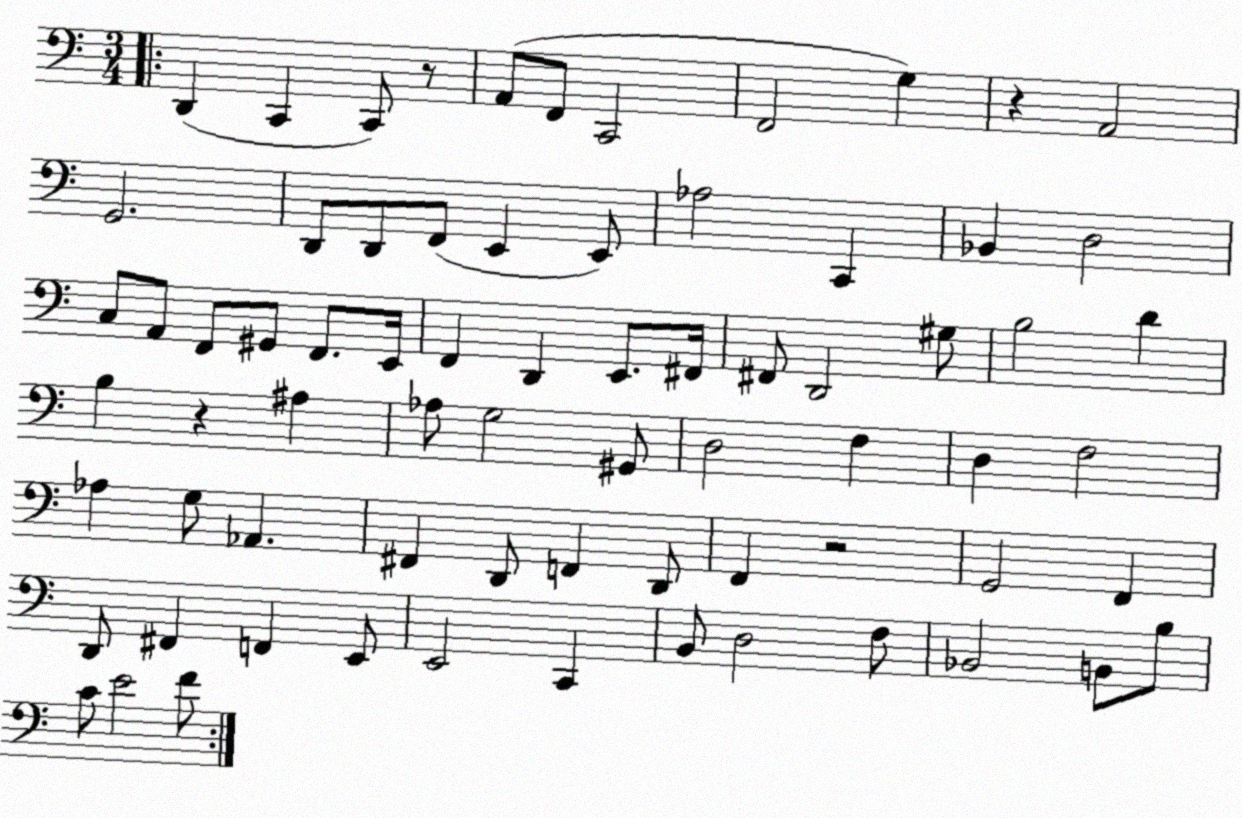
X:1
T:
M:3/4
L:1/8
K:C clef=bass
|: (D,,2 C,,2 C,,) z | (A,, F,, C,,4 | F,,4 G,2) | z2 A,,4 |
G,,6 | D,, D,, (F,, E,,2 E,,) | _A,4 C,,2 | _B,,2 D,4 |
C, A,, F,, ^G,, F,,3/2 E,,/2 | F,,2 D,,2 E,,3/2 ^F,,/2 | ^F,, D,,4 ^G, | B,4 D2 |
B,2 z2 ^A,2 | _A, G,4 ^G,, | D,4 F,2 | D,2 F,4 |
_A,2 G, _A,,3 | ^F,,2 D,, =F,,2 D,, | F,,2 z4 | G,,4 F,,2 |
D,, ^F,,2 =F,,2 E,, | E,,4 C,,2 | B,, D,4 F, | _B,,4 =B,, =B, |
C E4 F :|